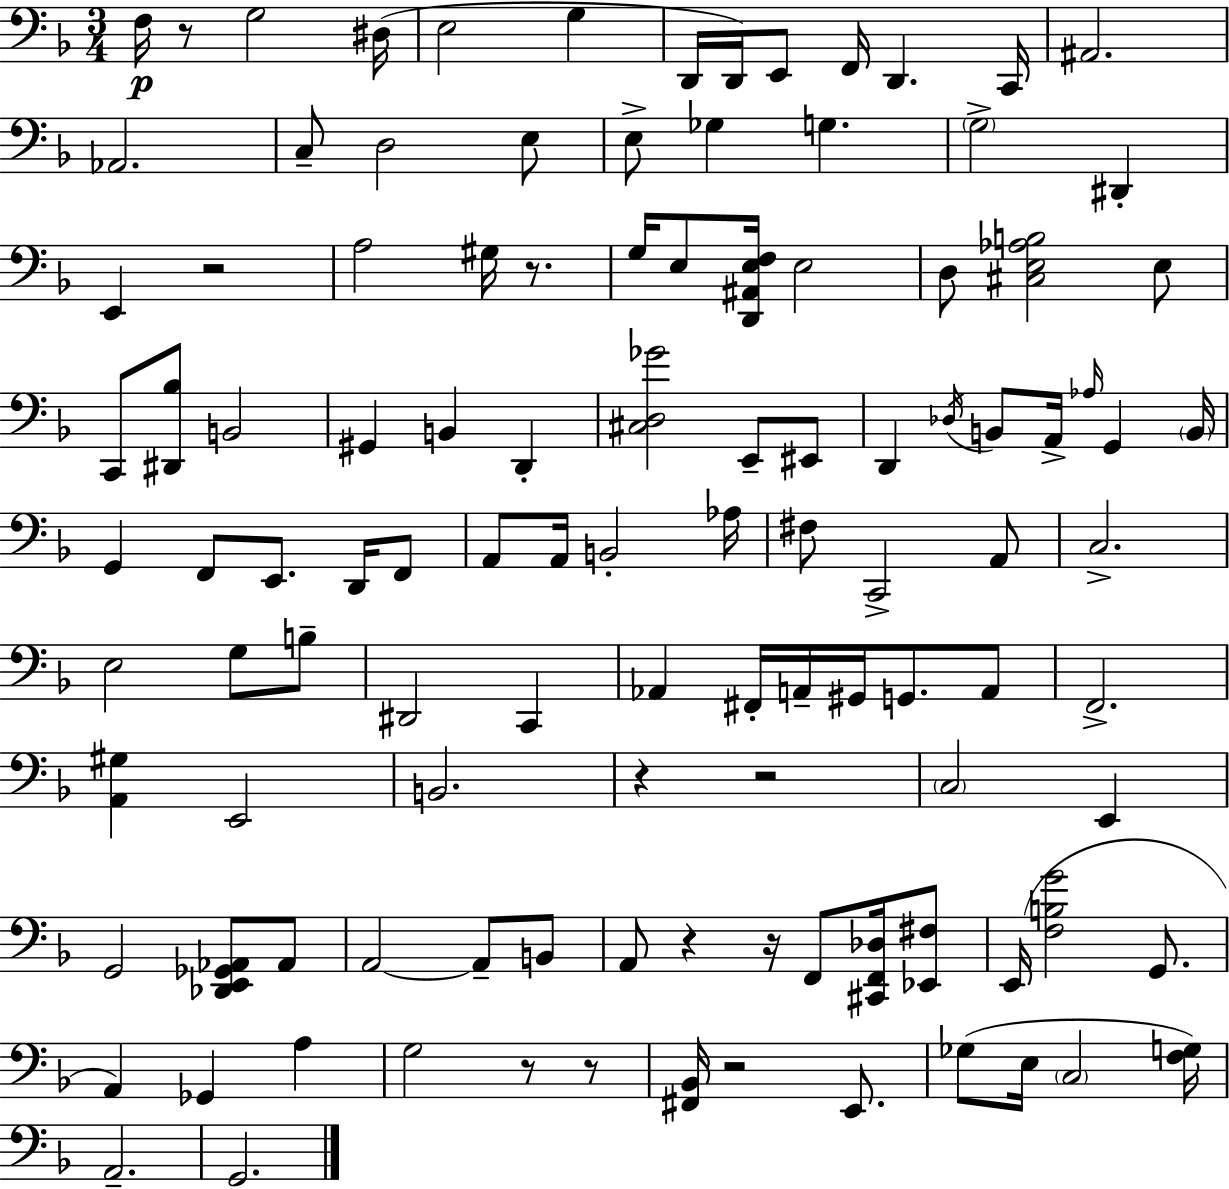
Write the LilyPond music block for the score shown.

{
  \clef bass
  \numericTimeSignature
  \time 3/4
  \key f \major
  f16\p r8 g2 dis16( | e2 g4 | d,16 d,16) e,8 f,16 d,4. c,16 | ais,2. | \break aes,2. | c8-- d2 e8 | e8-> ges4 g4. | \parenthesize g2-> dis,4-. | \break e,4 r2 | a2 gis16 r8. | g16 e8 <d, ais, e f>16 e2 | d8 <cis e aes b>2 e8 | \break c,8 <dis, bes>8 b,2 | gis,4 b,4 d,4-. | <cis d ges'>2 e,8-- eis,8 | d,4 \acciaccatura { des16 } b,8 a,16-> \grace { aes16 } g,4 \parenthesize b,16 | \break g,4 f,8 e,8. d,16 f,8 | a,8 a,16 b,2-. aes16 | fis8 c,2-> a,8 | c2.-> | \break e2 g8 b8-- | dis,2 c,4 | aes,4 fis,16-. a,16-- gis,16 g,8. a,8 | f,2.-> | \break <a, gis>4 e,2 | b,2. | r4 r2 | \parenthesize c2 e,4 | \break g,2 <des, e, ges, aes,>8 aes,8 | a,2~ a,8-- b,8 | a,8 r4 r16 f,8 <cis, f, des>16 <ees, fis>8 | e,16( <f b g'>2 g,8. | \break a,4) ges,4 a4 | g2 r8 r8 | <fis, bes,>16 r2 e,8. | ges8( e16 \parenthesize c2 <f g>16) | \break a,2.-- | g,2. | \bar "|."
}